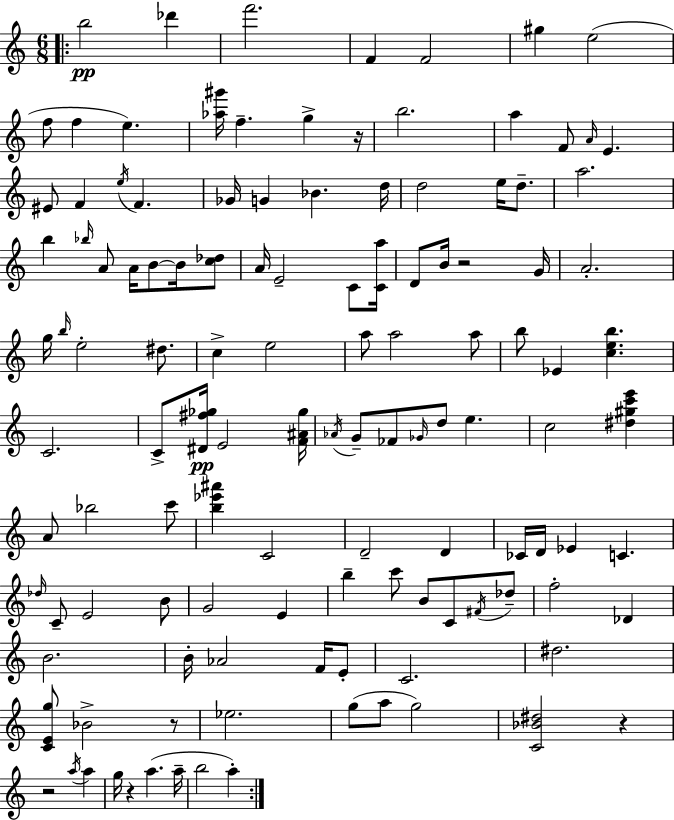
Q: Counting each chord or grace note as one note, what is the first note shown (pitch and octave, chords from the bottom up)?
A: B5